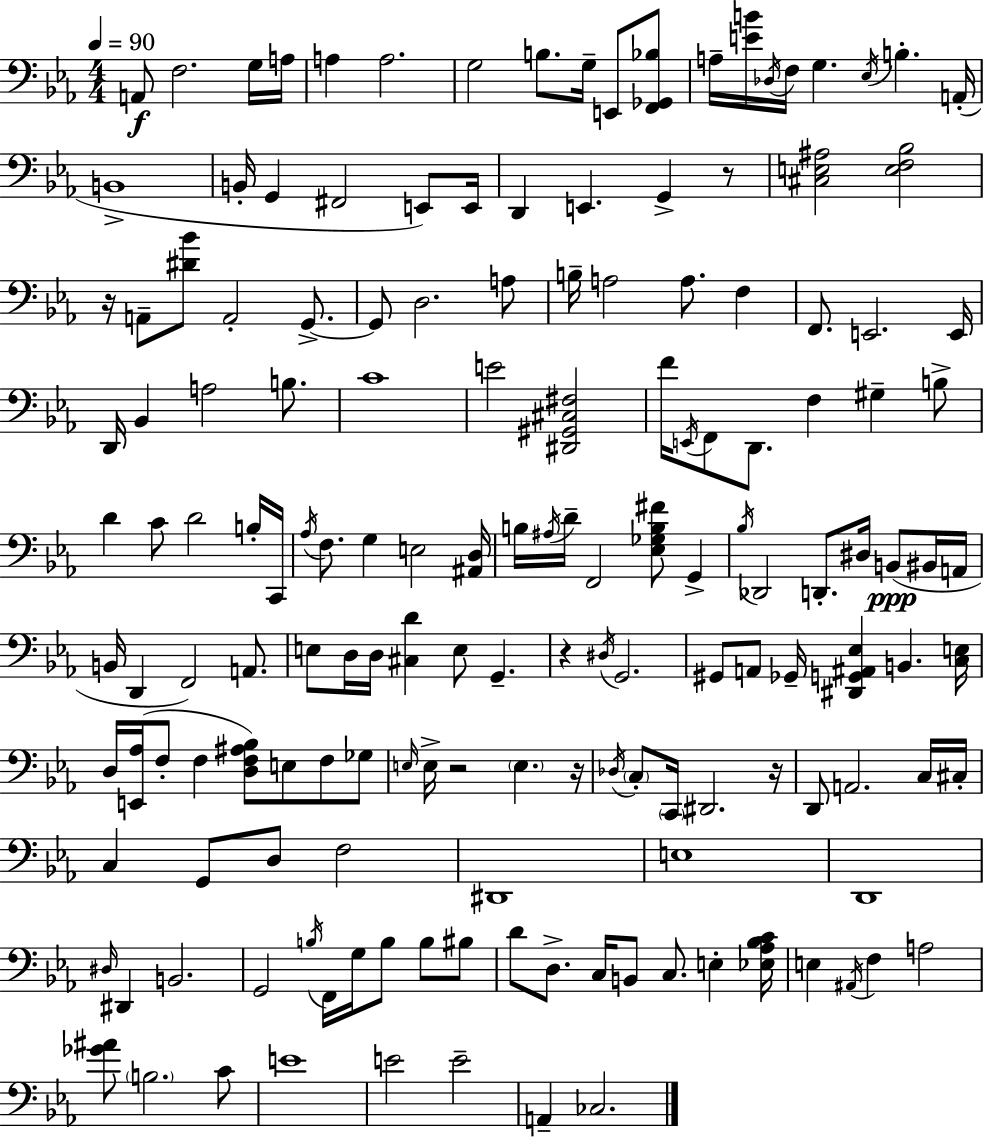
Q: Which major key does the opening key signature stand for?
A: Eb major